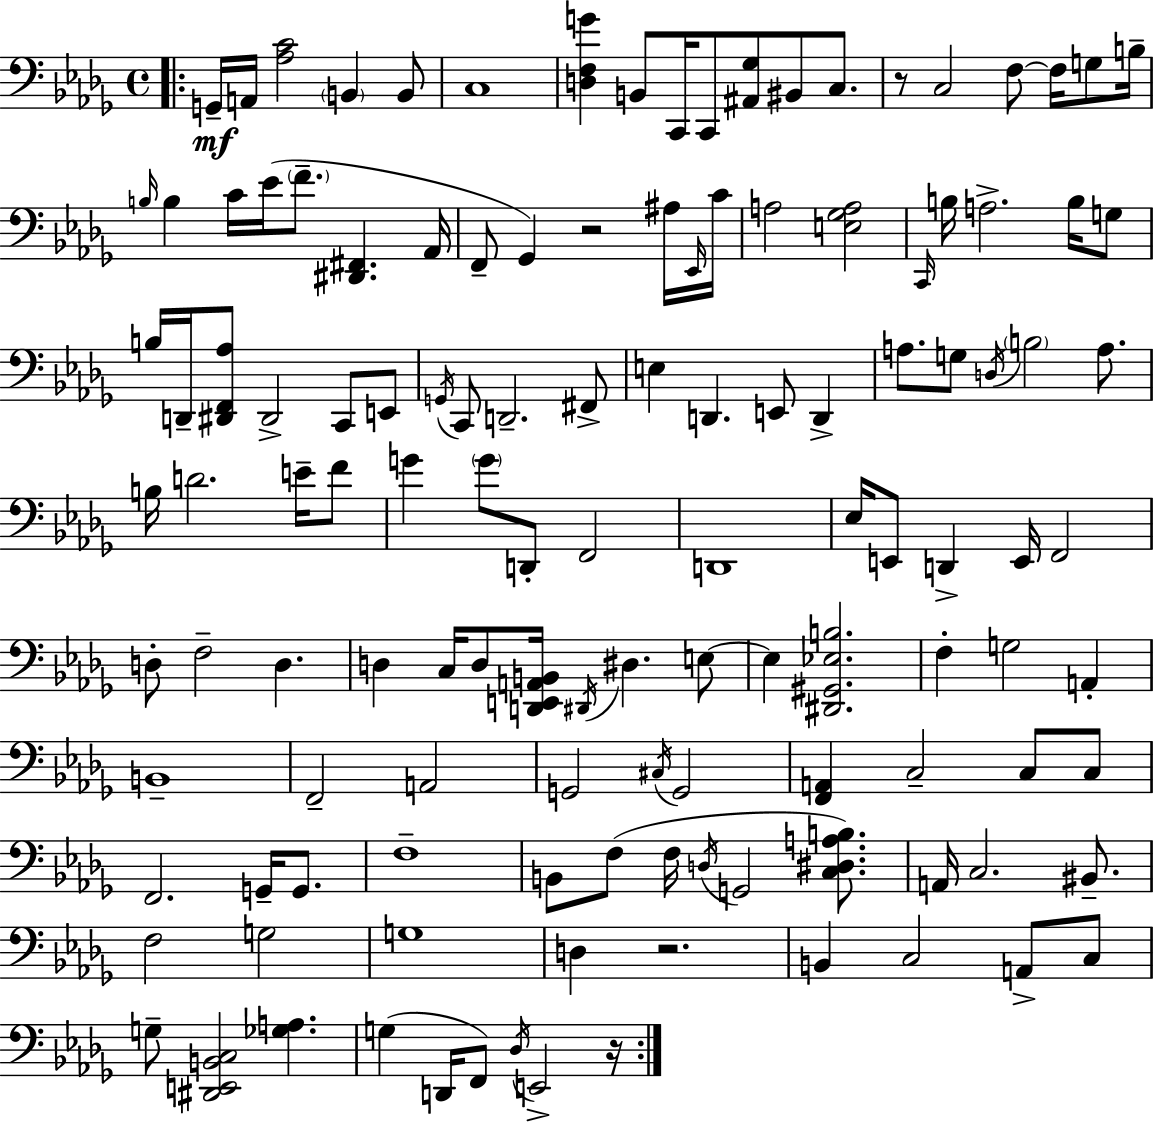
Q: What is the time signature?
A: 4/4